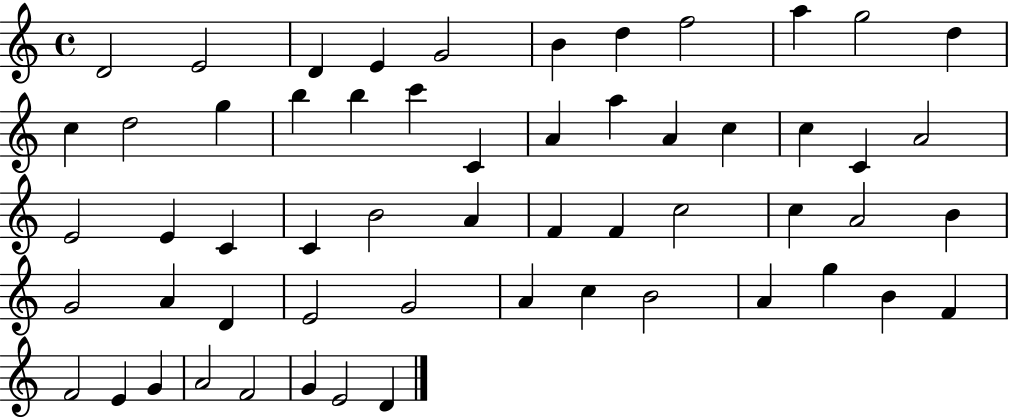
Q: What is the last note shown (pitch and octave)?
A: D4